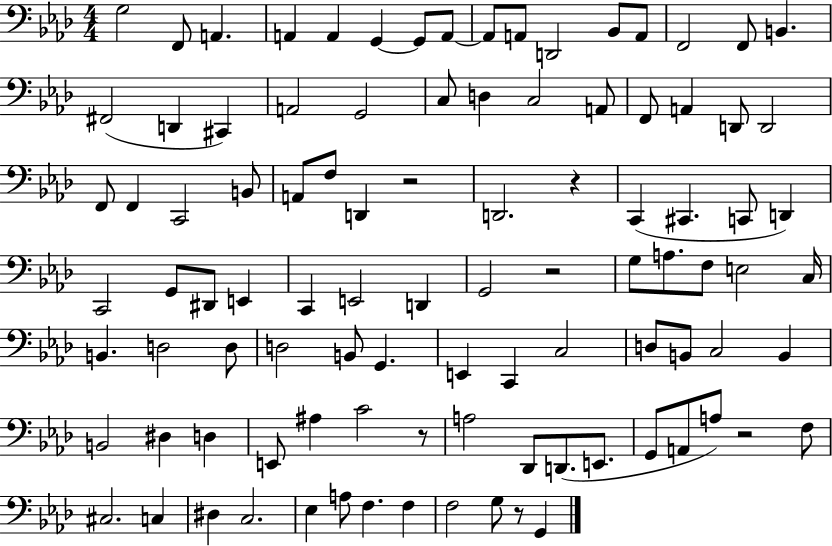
X:1
T:
M:4/4
L:1/8
K:Ab clef=bass
G,4 F,, =A,,3 | =A,,2 =A,,2 G,,2- G,, =A,,- | =A,, =A,, =D,,4 B,, =A,, | F,,4 F,, =B,,3 |
(^F,,4 =D,,2 ^C,,2) | =A,,4 G,,4 | C, =D,2 C,4 =A,, | F,, =A,,2 =D,, =D,,4 |
F,, F,,2 C,,4 =B,, | =A,, F, =D,,2 z4 | =D,,6 z2 | (C,,2 ^C,,3 =C,, =D,,2) |
C,,4 G,, ^D,, =E,,2 | C,,2 =E,,4 =D,,2 | G,,4 z4 | G, =A,3/2 F, =E,4 C,/2 |
=B,,3 =D,4 =D, | =D,4 =B,, G,,3 | =E,,2 C,,2 C,4 | =D, =B,, C,4 =B,,2 |
=B,,4 ^D,2 =D,2 | =E,, ^A,2 C4 z | =A,4 D,, (=D,,3/2 =E,,3/2 | G,, =A,, =A,) z4 F, |
^C,6 =C,2 | ^D,2 C,6 | E,2 =A, F,3 F,2 | F,4 G, z G,,2 |]